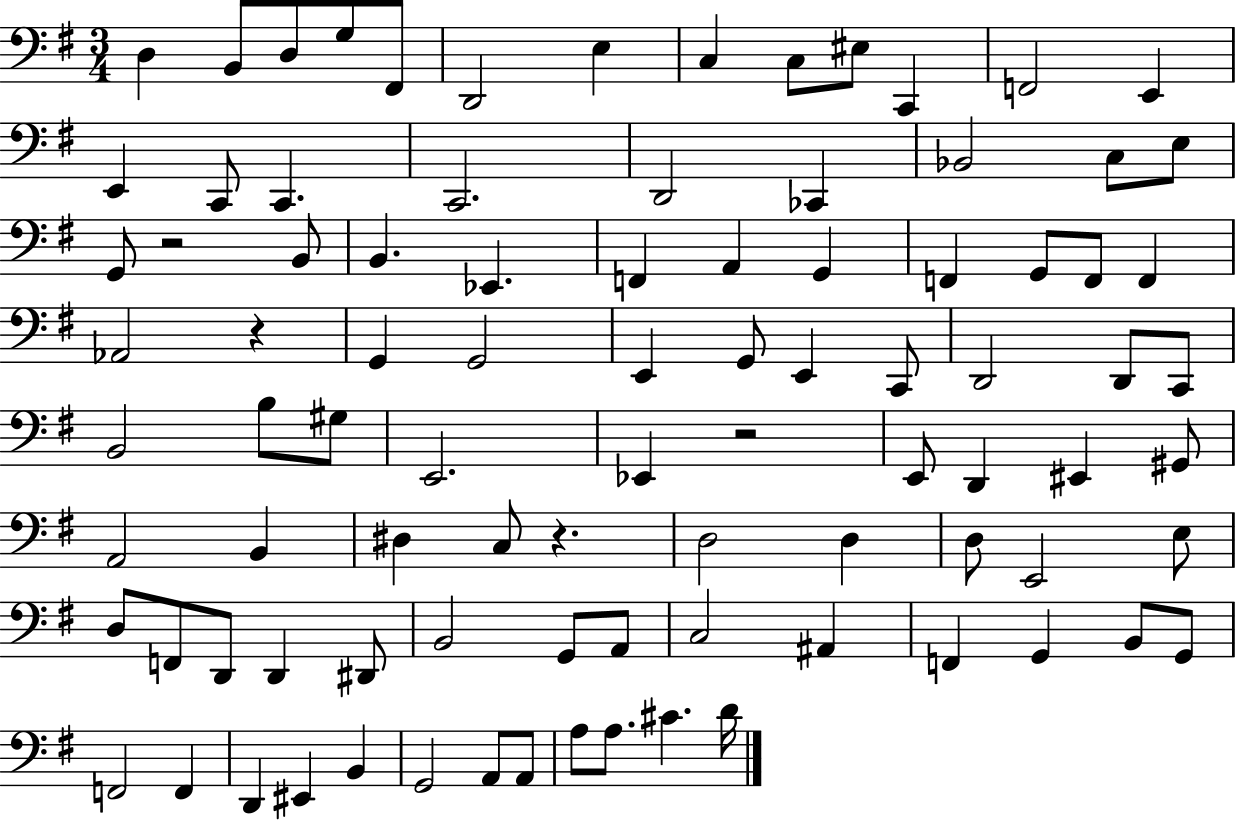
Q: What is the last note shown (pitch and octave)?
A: D4